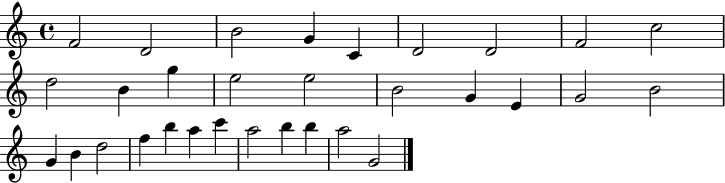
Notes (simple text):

F4/h D4/h B4/h G4/q C4/q D4/h D4/h F4/h C5/h D5/h B4/q G5/q E5/h E5/h B4/h G4/q E4/q G4/h B4/h G4/q B4/q D5/h F5/q B5/q A5/q C6/q A5/h B5/q B5/q A5/h G4/h